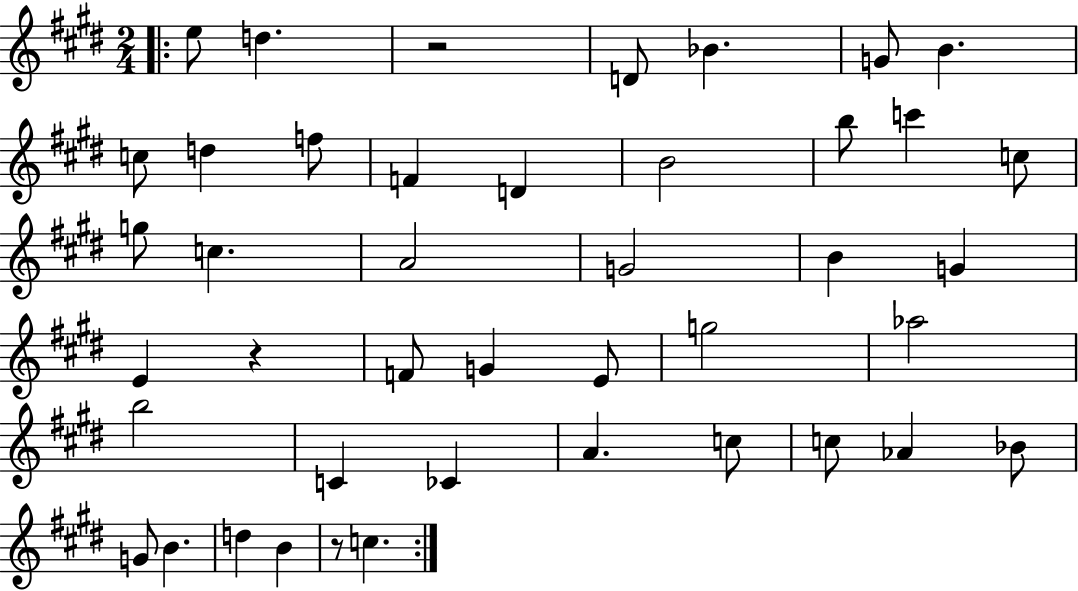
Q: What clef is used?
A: treble